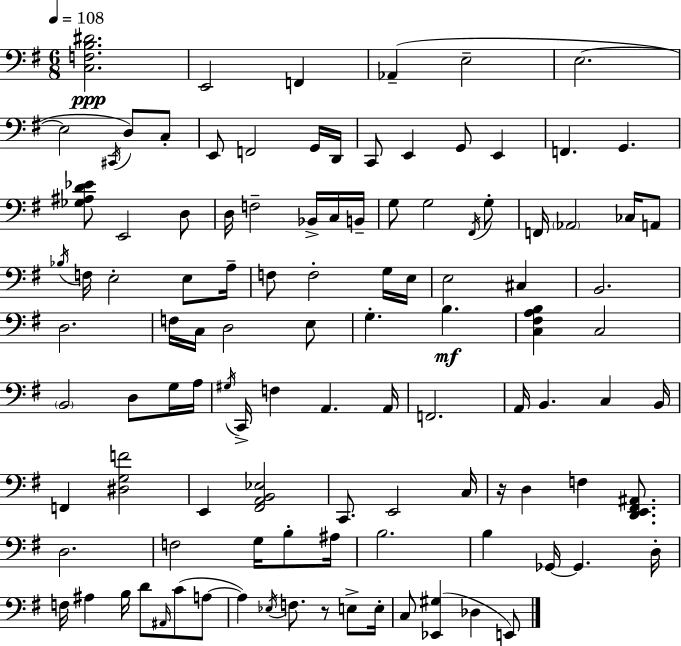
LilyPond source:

{
  \clef bass
  \numericTimeSignature
  \time 6/8
  \key e \minor
  \tempo 4 = 108
  <c f b dis'>2.\ppp | e,2 f,4 | aes,4--( e2-- | e2.~ | \break e2 \acciaccatura { cis,16 } d8) c8-. | e,8 f,2 g,16 d,16 | c,8 e,4 g,8 e,4 | f,4. g,4. | \break <ges ais d' ees'>8 e,2 d8 | d16 f2-- bes,16-> c16 b,16-- | g8 g2 \acciaccatura { fis,16 } g8-. | f,16 \parenthesize aes,2 ces16 a,8 | \break \acciaccatura { bes16 } f16 e2-. e8 a16-- | f8 f2-. g16 e16 | e2 cis4 | b,2. | \break d2. | f16 c16 d2 e8 | g4.-. b4.\mf | <c fis a b>4 c2 | \break \parenthesize b,2 d8 g16 a16 | \acciaccatura { gis16 } c,16-> f4 a,4. a,16 | f,2. | a,16 b,4. c4 b,16 | \break f,4 <dis g f'>2 | e,4 <fis, a, b, ees>2 | c,8. e,2 c16 | r16 d4 f4 <d, e, fis, ais,>8. | \break d2. | f2 g16 b8-. ais16 | b2. | b4 ges,16~ ges,4. d16-. | \break f16 ais4 b16 d'8 \grace { ais,16 }( c'8 a8~ | a4) \acciaccatura { ees16 } f8. r8 e8-> e16-. | c8 <ees, gis>4( des4 e,8) | \bar "|."
}